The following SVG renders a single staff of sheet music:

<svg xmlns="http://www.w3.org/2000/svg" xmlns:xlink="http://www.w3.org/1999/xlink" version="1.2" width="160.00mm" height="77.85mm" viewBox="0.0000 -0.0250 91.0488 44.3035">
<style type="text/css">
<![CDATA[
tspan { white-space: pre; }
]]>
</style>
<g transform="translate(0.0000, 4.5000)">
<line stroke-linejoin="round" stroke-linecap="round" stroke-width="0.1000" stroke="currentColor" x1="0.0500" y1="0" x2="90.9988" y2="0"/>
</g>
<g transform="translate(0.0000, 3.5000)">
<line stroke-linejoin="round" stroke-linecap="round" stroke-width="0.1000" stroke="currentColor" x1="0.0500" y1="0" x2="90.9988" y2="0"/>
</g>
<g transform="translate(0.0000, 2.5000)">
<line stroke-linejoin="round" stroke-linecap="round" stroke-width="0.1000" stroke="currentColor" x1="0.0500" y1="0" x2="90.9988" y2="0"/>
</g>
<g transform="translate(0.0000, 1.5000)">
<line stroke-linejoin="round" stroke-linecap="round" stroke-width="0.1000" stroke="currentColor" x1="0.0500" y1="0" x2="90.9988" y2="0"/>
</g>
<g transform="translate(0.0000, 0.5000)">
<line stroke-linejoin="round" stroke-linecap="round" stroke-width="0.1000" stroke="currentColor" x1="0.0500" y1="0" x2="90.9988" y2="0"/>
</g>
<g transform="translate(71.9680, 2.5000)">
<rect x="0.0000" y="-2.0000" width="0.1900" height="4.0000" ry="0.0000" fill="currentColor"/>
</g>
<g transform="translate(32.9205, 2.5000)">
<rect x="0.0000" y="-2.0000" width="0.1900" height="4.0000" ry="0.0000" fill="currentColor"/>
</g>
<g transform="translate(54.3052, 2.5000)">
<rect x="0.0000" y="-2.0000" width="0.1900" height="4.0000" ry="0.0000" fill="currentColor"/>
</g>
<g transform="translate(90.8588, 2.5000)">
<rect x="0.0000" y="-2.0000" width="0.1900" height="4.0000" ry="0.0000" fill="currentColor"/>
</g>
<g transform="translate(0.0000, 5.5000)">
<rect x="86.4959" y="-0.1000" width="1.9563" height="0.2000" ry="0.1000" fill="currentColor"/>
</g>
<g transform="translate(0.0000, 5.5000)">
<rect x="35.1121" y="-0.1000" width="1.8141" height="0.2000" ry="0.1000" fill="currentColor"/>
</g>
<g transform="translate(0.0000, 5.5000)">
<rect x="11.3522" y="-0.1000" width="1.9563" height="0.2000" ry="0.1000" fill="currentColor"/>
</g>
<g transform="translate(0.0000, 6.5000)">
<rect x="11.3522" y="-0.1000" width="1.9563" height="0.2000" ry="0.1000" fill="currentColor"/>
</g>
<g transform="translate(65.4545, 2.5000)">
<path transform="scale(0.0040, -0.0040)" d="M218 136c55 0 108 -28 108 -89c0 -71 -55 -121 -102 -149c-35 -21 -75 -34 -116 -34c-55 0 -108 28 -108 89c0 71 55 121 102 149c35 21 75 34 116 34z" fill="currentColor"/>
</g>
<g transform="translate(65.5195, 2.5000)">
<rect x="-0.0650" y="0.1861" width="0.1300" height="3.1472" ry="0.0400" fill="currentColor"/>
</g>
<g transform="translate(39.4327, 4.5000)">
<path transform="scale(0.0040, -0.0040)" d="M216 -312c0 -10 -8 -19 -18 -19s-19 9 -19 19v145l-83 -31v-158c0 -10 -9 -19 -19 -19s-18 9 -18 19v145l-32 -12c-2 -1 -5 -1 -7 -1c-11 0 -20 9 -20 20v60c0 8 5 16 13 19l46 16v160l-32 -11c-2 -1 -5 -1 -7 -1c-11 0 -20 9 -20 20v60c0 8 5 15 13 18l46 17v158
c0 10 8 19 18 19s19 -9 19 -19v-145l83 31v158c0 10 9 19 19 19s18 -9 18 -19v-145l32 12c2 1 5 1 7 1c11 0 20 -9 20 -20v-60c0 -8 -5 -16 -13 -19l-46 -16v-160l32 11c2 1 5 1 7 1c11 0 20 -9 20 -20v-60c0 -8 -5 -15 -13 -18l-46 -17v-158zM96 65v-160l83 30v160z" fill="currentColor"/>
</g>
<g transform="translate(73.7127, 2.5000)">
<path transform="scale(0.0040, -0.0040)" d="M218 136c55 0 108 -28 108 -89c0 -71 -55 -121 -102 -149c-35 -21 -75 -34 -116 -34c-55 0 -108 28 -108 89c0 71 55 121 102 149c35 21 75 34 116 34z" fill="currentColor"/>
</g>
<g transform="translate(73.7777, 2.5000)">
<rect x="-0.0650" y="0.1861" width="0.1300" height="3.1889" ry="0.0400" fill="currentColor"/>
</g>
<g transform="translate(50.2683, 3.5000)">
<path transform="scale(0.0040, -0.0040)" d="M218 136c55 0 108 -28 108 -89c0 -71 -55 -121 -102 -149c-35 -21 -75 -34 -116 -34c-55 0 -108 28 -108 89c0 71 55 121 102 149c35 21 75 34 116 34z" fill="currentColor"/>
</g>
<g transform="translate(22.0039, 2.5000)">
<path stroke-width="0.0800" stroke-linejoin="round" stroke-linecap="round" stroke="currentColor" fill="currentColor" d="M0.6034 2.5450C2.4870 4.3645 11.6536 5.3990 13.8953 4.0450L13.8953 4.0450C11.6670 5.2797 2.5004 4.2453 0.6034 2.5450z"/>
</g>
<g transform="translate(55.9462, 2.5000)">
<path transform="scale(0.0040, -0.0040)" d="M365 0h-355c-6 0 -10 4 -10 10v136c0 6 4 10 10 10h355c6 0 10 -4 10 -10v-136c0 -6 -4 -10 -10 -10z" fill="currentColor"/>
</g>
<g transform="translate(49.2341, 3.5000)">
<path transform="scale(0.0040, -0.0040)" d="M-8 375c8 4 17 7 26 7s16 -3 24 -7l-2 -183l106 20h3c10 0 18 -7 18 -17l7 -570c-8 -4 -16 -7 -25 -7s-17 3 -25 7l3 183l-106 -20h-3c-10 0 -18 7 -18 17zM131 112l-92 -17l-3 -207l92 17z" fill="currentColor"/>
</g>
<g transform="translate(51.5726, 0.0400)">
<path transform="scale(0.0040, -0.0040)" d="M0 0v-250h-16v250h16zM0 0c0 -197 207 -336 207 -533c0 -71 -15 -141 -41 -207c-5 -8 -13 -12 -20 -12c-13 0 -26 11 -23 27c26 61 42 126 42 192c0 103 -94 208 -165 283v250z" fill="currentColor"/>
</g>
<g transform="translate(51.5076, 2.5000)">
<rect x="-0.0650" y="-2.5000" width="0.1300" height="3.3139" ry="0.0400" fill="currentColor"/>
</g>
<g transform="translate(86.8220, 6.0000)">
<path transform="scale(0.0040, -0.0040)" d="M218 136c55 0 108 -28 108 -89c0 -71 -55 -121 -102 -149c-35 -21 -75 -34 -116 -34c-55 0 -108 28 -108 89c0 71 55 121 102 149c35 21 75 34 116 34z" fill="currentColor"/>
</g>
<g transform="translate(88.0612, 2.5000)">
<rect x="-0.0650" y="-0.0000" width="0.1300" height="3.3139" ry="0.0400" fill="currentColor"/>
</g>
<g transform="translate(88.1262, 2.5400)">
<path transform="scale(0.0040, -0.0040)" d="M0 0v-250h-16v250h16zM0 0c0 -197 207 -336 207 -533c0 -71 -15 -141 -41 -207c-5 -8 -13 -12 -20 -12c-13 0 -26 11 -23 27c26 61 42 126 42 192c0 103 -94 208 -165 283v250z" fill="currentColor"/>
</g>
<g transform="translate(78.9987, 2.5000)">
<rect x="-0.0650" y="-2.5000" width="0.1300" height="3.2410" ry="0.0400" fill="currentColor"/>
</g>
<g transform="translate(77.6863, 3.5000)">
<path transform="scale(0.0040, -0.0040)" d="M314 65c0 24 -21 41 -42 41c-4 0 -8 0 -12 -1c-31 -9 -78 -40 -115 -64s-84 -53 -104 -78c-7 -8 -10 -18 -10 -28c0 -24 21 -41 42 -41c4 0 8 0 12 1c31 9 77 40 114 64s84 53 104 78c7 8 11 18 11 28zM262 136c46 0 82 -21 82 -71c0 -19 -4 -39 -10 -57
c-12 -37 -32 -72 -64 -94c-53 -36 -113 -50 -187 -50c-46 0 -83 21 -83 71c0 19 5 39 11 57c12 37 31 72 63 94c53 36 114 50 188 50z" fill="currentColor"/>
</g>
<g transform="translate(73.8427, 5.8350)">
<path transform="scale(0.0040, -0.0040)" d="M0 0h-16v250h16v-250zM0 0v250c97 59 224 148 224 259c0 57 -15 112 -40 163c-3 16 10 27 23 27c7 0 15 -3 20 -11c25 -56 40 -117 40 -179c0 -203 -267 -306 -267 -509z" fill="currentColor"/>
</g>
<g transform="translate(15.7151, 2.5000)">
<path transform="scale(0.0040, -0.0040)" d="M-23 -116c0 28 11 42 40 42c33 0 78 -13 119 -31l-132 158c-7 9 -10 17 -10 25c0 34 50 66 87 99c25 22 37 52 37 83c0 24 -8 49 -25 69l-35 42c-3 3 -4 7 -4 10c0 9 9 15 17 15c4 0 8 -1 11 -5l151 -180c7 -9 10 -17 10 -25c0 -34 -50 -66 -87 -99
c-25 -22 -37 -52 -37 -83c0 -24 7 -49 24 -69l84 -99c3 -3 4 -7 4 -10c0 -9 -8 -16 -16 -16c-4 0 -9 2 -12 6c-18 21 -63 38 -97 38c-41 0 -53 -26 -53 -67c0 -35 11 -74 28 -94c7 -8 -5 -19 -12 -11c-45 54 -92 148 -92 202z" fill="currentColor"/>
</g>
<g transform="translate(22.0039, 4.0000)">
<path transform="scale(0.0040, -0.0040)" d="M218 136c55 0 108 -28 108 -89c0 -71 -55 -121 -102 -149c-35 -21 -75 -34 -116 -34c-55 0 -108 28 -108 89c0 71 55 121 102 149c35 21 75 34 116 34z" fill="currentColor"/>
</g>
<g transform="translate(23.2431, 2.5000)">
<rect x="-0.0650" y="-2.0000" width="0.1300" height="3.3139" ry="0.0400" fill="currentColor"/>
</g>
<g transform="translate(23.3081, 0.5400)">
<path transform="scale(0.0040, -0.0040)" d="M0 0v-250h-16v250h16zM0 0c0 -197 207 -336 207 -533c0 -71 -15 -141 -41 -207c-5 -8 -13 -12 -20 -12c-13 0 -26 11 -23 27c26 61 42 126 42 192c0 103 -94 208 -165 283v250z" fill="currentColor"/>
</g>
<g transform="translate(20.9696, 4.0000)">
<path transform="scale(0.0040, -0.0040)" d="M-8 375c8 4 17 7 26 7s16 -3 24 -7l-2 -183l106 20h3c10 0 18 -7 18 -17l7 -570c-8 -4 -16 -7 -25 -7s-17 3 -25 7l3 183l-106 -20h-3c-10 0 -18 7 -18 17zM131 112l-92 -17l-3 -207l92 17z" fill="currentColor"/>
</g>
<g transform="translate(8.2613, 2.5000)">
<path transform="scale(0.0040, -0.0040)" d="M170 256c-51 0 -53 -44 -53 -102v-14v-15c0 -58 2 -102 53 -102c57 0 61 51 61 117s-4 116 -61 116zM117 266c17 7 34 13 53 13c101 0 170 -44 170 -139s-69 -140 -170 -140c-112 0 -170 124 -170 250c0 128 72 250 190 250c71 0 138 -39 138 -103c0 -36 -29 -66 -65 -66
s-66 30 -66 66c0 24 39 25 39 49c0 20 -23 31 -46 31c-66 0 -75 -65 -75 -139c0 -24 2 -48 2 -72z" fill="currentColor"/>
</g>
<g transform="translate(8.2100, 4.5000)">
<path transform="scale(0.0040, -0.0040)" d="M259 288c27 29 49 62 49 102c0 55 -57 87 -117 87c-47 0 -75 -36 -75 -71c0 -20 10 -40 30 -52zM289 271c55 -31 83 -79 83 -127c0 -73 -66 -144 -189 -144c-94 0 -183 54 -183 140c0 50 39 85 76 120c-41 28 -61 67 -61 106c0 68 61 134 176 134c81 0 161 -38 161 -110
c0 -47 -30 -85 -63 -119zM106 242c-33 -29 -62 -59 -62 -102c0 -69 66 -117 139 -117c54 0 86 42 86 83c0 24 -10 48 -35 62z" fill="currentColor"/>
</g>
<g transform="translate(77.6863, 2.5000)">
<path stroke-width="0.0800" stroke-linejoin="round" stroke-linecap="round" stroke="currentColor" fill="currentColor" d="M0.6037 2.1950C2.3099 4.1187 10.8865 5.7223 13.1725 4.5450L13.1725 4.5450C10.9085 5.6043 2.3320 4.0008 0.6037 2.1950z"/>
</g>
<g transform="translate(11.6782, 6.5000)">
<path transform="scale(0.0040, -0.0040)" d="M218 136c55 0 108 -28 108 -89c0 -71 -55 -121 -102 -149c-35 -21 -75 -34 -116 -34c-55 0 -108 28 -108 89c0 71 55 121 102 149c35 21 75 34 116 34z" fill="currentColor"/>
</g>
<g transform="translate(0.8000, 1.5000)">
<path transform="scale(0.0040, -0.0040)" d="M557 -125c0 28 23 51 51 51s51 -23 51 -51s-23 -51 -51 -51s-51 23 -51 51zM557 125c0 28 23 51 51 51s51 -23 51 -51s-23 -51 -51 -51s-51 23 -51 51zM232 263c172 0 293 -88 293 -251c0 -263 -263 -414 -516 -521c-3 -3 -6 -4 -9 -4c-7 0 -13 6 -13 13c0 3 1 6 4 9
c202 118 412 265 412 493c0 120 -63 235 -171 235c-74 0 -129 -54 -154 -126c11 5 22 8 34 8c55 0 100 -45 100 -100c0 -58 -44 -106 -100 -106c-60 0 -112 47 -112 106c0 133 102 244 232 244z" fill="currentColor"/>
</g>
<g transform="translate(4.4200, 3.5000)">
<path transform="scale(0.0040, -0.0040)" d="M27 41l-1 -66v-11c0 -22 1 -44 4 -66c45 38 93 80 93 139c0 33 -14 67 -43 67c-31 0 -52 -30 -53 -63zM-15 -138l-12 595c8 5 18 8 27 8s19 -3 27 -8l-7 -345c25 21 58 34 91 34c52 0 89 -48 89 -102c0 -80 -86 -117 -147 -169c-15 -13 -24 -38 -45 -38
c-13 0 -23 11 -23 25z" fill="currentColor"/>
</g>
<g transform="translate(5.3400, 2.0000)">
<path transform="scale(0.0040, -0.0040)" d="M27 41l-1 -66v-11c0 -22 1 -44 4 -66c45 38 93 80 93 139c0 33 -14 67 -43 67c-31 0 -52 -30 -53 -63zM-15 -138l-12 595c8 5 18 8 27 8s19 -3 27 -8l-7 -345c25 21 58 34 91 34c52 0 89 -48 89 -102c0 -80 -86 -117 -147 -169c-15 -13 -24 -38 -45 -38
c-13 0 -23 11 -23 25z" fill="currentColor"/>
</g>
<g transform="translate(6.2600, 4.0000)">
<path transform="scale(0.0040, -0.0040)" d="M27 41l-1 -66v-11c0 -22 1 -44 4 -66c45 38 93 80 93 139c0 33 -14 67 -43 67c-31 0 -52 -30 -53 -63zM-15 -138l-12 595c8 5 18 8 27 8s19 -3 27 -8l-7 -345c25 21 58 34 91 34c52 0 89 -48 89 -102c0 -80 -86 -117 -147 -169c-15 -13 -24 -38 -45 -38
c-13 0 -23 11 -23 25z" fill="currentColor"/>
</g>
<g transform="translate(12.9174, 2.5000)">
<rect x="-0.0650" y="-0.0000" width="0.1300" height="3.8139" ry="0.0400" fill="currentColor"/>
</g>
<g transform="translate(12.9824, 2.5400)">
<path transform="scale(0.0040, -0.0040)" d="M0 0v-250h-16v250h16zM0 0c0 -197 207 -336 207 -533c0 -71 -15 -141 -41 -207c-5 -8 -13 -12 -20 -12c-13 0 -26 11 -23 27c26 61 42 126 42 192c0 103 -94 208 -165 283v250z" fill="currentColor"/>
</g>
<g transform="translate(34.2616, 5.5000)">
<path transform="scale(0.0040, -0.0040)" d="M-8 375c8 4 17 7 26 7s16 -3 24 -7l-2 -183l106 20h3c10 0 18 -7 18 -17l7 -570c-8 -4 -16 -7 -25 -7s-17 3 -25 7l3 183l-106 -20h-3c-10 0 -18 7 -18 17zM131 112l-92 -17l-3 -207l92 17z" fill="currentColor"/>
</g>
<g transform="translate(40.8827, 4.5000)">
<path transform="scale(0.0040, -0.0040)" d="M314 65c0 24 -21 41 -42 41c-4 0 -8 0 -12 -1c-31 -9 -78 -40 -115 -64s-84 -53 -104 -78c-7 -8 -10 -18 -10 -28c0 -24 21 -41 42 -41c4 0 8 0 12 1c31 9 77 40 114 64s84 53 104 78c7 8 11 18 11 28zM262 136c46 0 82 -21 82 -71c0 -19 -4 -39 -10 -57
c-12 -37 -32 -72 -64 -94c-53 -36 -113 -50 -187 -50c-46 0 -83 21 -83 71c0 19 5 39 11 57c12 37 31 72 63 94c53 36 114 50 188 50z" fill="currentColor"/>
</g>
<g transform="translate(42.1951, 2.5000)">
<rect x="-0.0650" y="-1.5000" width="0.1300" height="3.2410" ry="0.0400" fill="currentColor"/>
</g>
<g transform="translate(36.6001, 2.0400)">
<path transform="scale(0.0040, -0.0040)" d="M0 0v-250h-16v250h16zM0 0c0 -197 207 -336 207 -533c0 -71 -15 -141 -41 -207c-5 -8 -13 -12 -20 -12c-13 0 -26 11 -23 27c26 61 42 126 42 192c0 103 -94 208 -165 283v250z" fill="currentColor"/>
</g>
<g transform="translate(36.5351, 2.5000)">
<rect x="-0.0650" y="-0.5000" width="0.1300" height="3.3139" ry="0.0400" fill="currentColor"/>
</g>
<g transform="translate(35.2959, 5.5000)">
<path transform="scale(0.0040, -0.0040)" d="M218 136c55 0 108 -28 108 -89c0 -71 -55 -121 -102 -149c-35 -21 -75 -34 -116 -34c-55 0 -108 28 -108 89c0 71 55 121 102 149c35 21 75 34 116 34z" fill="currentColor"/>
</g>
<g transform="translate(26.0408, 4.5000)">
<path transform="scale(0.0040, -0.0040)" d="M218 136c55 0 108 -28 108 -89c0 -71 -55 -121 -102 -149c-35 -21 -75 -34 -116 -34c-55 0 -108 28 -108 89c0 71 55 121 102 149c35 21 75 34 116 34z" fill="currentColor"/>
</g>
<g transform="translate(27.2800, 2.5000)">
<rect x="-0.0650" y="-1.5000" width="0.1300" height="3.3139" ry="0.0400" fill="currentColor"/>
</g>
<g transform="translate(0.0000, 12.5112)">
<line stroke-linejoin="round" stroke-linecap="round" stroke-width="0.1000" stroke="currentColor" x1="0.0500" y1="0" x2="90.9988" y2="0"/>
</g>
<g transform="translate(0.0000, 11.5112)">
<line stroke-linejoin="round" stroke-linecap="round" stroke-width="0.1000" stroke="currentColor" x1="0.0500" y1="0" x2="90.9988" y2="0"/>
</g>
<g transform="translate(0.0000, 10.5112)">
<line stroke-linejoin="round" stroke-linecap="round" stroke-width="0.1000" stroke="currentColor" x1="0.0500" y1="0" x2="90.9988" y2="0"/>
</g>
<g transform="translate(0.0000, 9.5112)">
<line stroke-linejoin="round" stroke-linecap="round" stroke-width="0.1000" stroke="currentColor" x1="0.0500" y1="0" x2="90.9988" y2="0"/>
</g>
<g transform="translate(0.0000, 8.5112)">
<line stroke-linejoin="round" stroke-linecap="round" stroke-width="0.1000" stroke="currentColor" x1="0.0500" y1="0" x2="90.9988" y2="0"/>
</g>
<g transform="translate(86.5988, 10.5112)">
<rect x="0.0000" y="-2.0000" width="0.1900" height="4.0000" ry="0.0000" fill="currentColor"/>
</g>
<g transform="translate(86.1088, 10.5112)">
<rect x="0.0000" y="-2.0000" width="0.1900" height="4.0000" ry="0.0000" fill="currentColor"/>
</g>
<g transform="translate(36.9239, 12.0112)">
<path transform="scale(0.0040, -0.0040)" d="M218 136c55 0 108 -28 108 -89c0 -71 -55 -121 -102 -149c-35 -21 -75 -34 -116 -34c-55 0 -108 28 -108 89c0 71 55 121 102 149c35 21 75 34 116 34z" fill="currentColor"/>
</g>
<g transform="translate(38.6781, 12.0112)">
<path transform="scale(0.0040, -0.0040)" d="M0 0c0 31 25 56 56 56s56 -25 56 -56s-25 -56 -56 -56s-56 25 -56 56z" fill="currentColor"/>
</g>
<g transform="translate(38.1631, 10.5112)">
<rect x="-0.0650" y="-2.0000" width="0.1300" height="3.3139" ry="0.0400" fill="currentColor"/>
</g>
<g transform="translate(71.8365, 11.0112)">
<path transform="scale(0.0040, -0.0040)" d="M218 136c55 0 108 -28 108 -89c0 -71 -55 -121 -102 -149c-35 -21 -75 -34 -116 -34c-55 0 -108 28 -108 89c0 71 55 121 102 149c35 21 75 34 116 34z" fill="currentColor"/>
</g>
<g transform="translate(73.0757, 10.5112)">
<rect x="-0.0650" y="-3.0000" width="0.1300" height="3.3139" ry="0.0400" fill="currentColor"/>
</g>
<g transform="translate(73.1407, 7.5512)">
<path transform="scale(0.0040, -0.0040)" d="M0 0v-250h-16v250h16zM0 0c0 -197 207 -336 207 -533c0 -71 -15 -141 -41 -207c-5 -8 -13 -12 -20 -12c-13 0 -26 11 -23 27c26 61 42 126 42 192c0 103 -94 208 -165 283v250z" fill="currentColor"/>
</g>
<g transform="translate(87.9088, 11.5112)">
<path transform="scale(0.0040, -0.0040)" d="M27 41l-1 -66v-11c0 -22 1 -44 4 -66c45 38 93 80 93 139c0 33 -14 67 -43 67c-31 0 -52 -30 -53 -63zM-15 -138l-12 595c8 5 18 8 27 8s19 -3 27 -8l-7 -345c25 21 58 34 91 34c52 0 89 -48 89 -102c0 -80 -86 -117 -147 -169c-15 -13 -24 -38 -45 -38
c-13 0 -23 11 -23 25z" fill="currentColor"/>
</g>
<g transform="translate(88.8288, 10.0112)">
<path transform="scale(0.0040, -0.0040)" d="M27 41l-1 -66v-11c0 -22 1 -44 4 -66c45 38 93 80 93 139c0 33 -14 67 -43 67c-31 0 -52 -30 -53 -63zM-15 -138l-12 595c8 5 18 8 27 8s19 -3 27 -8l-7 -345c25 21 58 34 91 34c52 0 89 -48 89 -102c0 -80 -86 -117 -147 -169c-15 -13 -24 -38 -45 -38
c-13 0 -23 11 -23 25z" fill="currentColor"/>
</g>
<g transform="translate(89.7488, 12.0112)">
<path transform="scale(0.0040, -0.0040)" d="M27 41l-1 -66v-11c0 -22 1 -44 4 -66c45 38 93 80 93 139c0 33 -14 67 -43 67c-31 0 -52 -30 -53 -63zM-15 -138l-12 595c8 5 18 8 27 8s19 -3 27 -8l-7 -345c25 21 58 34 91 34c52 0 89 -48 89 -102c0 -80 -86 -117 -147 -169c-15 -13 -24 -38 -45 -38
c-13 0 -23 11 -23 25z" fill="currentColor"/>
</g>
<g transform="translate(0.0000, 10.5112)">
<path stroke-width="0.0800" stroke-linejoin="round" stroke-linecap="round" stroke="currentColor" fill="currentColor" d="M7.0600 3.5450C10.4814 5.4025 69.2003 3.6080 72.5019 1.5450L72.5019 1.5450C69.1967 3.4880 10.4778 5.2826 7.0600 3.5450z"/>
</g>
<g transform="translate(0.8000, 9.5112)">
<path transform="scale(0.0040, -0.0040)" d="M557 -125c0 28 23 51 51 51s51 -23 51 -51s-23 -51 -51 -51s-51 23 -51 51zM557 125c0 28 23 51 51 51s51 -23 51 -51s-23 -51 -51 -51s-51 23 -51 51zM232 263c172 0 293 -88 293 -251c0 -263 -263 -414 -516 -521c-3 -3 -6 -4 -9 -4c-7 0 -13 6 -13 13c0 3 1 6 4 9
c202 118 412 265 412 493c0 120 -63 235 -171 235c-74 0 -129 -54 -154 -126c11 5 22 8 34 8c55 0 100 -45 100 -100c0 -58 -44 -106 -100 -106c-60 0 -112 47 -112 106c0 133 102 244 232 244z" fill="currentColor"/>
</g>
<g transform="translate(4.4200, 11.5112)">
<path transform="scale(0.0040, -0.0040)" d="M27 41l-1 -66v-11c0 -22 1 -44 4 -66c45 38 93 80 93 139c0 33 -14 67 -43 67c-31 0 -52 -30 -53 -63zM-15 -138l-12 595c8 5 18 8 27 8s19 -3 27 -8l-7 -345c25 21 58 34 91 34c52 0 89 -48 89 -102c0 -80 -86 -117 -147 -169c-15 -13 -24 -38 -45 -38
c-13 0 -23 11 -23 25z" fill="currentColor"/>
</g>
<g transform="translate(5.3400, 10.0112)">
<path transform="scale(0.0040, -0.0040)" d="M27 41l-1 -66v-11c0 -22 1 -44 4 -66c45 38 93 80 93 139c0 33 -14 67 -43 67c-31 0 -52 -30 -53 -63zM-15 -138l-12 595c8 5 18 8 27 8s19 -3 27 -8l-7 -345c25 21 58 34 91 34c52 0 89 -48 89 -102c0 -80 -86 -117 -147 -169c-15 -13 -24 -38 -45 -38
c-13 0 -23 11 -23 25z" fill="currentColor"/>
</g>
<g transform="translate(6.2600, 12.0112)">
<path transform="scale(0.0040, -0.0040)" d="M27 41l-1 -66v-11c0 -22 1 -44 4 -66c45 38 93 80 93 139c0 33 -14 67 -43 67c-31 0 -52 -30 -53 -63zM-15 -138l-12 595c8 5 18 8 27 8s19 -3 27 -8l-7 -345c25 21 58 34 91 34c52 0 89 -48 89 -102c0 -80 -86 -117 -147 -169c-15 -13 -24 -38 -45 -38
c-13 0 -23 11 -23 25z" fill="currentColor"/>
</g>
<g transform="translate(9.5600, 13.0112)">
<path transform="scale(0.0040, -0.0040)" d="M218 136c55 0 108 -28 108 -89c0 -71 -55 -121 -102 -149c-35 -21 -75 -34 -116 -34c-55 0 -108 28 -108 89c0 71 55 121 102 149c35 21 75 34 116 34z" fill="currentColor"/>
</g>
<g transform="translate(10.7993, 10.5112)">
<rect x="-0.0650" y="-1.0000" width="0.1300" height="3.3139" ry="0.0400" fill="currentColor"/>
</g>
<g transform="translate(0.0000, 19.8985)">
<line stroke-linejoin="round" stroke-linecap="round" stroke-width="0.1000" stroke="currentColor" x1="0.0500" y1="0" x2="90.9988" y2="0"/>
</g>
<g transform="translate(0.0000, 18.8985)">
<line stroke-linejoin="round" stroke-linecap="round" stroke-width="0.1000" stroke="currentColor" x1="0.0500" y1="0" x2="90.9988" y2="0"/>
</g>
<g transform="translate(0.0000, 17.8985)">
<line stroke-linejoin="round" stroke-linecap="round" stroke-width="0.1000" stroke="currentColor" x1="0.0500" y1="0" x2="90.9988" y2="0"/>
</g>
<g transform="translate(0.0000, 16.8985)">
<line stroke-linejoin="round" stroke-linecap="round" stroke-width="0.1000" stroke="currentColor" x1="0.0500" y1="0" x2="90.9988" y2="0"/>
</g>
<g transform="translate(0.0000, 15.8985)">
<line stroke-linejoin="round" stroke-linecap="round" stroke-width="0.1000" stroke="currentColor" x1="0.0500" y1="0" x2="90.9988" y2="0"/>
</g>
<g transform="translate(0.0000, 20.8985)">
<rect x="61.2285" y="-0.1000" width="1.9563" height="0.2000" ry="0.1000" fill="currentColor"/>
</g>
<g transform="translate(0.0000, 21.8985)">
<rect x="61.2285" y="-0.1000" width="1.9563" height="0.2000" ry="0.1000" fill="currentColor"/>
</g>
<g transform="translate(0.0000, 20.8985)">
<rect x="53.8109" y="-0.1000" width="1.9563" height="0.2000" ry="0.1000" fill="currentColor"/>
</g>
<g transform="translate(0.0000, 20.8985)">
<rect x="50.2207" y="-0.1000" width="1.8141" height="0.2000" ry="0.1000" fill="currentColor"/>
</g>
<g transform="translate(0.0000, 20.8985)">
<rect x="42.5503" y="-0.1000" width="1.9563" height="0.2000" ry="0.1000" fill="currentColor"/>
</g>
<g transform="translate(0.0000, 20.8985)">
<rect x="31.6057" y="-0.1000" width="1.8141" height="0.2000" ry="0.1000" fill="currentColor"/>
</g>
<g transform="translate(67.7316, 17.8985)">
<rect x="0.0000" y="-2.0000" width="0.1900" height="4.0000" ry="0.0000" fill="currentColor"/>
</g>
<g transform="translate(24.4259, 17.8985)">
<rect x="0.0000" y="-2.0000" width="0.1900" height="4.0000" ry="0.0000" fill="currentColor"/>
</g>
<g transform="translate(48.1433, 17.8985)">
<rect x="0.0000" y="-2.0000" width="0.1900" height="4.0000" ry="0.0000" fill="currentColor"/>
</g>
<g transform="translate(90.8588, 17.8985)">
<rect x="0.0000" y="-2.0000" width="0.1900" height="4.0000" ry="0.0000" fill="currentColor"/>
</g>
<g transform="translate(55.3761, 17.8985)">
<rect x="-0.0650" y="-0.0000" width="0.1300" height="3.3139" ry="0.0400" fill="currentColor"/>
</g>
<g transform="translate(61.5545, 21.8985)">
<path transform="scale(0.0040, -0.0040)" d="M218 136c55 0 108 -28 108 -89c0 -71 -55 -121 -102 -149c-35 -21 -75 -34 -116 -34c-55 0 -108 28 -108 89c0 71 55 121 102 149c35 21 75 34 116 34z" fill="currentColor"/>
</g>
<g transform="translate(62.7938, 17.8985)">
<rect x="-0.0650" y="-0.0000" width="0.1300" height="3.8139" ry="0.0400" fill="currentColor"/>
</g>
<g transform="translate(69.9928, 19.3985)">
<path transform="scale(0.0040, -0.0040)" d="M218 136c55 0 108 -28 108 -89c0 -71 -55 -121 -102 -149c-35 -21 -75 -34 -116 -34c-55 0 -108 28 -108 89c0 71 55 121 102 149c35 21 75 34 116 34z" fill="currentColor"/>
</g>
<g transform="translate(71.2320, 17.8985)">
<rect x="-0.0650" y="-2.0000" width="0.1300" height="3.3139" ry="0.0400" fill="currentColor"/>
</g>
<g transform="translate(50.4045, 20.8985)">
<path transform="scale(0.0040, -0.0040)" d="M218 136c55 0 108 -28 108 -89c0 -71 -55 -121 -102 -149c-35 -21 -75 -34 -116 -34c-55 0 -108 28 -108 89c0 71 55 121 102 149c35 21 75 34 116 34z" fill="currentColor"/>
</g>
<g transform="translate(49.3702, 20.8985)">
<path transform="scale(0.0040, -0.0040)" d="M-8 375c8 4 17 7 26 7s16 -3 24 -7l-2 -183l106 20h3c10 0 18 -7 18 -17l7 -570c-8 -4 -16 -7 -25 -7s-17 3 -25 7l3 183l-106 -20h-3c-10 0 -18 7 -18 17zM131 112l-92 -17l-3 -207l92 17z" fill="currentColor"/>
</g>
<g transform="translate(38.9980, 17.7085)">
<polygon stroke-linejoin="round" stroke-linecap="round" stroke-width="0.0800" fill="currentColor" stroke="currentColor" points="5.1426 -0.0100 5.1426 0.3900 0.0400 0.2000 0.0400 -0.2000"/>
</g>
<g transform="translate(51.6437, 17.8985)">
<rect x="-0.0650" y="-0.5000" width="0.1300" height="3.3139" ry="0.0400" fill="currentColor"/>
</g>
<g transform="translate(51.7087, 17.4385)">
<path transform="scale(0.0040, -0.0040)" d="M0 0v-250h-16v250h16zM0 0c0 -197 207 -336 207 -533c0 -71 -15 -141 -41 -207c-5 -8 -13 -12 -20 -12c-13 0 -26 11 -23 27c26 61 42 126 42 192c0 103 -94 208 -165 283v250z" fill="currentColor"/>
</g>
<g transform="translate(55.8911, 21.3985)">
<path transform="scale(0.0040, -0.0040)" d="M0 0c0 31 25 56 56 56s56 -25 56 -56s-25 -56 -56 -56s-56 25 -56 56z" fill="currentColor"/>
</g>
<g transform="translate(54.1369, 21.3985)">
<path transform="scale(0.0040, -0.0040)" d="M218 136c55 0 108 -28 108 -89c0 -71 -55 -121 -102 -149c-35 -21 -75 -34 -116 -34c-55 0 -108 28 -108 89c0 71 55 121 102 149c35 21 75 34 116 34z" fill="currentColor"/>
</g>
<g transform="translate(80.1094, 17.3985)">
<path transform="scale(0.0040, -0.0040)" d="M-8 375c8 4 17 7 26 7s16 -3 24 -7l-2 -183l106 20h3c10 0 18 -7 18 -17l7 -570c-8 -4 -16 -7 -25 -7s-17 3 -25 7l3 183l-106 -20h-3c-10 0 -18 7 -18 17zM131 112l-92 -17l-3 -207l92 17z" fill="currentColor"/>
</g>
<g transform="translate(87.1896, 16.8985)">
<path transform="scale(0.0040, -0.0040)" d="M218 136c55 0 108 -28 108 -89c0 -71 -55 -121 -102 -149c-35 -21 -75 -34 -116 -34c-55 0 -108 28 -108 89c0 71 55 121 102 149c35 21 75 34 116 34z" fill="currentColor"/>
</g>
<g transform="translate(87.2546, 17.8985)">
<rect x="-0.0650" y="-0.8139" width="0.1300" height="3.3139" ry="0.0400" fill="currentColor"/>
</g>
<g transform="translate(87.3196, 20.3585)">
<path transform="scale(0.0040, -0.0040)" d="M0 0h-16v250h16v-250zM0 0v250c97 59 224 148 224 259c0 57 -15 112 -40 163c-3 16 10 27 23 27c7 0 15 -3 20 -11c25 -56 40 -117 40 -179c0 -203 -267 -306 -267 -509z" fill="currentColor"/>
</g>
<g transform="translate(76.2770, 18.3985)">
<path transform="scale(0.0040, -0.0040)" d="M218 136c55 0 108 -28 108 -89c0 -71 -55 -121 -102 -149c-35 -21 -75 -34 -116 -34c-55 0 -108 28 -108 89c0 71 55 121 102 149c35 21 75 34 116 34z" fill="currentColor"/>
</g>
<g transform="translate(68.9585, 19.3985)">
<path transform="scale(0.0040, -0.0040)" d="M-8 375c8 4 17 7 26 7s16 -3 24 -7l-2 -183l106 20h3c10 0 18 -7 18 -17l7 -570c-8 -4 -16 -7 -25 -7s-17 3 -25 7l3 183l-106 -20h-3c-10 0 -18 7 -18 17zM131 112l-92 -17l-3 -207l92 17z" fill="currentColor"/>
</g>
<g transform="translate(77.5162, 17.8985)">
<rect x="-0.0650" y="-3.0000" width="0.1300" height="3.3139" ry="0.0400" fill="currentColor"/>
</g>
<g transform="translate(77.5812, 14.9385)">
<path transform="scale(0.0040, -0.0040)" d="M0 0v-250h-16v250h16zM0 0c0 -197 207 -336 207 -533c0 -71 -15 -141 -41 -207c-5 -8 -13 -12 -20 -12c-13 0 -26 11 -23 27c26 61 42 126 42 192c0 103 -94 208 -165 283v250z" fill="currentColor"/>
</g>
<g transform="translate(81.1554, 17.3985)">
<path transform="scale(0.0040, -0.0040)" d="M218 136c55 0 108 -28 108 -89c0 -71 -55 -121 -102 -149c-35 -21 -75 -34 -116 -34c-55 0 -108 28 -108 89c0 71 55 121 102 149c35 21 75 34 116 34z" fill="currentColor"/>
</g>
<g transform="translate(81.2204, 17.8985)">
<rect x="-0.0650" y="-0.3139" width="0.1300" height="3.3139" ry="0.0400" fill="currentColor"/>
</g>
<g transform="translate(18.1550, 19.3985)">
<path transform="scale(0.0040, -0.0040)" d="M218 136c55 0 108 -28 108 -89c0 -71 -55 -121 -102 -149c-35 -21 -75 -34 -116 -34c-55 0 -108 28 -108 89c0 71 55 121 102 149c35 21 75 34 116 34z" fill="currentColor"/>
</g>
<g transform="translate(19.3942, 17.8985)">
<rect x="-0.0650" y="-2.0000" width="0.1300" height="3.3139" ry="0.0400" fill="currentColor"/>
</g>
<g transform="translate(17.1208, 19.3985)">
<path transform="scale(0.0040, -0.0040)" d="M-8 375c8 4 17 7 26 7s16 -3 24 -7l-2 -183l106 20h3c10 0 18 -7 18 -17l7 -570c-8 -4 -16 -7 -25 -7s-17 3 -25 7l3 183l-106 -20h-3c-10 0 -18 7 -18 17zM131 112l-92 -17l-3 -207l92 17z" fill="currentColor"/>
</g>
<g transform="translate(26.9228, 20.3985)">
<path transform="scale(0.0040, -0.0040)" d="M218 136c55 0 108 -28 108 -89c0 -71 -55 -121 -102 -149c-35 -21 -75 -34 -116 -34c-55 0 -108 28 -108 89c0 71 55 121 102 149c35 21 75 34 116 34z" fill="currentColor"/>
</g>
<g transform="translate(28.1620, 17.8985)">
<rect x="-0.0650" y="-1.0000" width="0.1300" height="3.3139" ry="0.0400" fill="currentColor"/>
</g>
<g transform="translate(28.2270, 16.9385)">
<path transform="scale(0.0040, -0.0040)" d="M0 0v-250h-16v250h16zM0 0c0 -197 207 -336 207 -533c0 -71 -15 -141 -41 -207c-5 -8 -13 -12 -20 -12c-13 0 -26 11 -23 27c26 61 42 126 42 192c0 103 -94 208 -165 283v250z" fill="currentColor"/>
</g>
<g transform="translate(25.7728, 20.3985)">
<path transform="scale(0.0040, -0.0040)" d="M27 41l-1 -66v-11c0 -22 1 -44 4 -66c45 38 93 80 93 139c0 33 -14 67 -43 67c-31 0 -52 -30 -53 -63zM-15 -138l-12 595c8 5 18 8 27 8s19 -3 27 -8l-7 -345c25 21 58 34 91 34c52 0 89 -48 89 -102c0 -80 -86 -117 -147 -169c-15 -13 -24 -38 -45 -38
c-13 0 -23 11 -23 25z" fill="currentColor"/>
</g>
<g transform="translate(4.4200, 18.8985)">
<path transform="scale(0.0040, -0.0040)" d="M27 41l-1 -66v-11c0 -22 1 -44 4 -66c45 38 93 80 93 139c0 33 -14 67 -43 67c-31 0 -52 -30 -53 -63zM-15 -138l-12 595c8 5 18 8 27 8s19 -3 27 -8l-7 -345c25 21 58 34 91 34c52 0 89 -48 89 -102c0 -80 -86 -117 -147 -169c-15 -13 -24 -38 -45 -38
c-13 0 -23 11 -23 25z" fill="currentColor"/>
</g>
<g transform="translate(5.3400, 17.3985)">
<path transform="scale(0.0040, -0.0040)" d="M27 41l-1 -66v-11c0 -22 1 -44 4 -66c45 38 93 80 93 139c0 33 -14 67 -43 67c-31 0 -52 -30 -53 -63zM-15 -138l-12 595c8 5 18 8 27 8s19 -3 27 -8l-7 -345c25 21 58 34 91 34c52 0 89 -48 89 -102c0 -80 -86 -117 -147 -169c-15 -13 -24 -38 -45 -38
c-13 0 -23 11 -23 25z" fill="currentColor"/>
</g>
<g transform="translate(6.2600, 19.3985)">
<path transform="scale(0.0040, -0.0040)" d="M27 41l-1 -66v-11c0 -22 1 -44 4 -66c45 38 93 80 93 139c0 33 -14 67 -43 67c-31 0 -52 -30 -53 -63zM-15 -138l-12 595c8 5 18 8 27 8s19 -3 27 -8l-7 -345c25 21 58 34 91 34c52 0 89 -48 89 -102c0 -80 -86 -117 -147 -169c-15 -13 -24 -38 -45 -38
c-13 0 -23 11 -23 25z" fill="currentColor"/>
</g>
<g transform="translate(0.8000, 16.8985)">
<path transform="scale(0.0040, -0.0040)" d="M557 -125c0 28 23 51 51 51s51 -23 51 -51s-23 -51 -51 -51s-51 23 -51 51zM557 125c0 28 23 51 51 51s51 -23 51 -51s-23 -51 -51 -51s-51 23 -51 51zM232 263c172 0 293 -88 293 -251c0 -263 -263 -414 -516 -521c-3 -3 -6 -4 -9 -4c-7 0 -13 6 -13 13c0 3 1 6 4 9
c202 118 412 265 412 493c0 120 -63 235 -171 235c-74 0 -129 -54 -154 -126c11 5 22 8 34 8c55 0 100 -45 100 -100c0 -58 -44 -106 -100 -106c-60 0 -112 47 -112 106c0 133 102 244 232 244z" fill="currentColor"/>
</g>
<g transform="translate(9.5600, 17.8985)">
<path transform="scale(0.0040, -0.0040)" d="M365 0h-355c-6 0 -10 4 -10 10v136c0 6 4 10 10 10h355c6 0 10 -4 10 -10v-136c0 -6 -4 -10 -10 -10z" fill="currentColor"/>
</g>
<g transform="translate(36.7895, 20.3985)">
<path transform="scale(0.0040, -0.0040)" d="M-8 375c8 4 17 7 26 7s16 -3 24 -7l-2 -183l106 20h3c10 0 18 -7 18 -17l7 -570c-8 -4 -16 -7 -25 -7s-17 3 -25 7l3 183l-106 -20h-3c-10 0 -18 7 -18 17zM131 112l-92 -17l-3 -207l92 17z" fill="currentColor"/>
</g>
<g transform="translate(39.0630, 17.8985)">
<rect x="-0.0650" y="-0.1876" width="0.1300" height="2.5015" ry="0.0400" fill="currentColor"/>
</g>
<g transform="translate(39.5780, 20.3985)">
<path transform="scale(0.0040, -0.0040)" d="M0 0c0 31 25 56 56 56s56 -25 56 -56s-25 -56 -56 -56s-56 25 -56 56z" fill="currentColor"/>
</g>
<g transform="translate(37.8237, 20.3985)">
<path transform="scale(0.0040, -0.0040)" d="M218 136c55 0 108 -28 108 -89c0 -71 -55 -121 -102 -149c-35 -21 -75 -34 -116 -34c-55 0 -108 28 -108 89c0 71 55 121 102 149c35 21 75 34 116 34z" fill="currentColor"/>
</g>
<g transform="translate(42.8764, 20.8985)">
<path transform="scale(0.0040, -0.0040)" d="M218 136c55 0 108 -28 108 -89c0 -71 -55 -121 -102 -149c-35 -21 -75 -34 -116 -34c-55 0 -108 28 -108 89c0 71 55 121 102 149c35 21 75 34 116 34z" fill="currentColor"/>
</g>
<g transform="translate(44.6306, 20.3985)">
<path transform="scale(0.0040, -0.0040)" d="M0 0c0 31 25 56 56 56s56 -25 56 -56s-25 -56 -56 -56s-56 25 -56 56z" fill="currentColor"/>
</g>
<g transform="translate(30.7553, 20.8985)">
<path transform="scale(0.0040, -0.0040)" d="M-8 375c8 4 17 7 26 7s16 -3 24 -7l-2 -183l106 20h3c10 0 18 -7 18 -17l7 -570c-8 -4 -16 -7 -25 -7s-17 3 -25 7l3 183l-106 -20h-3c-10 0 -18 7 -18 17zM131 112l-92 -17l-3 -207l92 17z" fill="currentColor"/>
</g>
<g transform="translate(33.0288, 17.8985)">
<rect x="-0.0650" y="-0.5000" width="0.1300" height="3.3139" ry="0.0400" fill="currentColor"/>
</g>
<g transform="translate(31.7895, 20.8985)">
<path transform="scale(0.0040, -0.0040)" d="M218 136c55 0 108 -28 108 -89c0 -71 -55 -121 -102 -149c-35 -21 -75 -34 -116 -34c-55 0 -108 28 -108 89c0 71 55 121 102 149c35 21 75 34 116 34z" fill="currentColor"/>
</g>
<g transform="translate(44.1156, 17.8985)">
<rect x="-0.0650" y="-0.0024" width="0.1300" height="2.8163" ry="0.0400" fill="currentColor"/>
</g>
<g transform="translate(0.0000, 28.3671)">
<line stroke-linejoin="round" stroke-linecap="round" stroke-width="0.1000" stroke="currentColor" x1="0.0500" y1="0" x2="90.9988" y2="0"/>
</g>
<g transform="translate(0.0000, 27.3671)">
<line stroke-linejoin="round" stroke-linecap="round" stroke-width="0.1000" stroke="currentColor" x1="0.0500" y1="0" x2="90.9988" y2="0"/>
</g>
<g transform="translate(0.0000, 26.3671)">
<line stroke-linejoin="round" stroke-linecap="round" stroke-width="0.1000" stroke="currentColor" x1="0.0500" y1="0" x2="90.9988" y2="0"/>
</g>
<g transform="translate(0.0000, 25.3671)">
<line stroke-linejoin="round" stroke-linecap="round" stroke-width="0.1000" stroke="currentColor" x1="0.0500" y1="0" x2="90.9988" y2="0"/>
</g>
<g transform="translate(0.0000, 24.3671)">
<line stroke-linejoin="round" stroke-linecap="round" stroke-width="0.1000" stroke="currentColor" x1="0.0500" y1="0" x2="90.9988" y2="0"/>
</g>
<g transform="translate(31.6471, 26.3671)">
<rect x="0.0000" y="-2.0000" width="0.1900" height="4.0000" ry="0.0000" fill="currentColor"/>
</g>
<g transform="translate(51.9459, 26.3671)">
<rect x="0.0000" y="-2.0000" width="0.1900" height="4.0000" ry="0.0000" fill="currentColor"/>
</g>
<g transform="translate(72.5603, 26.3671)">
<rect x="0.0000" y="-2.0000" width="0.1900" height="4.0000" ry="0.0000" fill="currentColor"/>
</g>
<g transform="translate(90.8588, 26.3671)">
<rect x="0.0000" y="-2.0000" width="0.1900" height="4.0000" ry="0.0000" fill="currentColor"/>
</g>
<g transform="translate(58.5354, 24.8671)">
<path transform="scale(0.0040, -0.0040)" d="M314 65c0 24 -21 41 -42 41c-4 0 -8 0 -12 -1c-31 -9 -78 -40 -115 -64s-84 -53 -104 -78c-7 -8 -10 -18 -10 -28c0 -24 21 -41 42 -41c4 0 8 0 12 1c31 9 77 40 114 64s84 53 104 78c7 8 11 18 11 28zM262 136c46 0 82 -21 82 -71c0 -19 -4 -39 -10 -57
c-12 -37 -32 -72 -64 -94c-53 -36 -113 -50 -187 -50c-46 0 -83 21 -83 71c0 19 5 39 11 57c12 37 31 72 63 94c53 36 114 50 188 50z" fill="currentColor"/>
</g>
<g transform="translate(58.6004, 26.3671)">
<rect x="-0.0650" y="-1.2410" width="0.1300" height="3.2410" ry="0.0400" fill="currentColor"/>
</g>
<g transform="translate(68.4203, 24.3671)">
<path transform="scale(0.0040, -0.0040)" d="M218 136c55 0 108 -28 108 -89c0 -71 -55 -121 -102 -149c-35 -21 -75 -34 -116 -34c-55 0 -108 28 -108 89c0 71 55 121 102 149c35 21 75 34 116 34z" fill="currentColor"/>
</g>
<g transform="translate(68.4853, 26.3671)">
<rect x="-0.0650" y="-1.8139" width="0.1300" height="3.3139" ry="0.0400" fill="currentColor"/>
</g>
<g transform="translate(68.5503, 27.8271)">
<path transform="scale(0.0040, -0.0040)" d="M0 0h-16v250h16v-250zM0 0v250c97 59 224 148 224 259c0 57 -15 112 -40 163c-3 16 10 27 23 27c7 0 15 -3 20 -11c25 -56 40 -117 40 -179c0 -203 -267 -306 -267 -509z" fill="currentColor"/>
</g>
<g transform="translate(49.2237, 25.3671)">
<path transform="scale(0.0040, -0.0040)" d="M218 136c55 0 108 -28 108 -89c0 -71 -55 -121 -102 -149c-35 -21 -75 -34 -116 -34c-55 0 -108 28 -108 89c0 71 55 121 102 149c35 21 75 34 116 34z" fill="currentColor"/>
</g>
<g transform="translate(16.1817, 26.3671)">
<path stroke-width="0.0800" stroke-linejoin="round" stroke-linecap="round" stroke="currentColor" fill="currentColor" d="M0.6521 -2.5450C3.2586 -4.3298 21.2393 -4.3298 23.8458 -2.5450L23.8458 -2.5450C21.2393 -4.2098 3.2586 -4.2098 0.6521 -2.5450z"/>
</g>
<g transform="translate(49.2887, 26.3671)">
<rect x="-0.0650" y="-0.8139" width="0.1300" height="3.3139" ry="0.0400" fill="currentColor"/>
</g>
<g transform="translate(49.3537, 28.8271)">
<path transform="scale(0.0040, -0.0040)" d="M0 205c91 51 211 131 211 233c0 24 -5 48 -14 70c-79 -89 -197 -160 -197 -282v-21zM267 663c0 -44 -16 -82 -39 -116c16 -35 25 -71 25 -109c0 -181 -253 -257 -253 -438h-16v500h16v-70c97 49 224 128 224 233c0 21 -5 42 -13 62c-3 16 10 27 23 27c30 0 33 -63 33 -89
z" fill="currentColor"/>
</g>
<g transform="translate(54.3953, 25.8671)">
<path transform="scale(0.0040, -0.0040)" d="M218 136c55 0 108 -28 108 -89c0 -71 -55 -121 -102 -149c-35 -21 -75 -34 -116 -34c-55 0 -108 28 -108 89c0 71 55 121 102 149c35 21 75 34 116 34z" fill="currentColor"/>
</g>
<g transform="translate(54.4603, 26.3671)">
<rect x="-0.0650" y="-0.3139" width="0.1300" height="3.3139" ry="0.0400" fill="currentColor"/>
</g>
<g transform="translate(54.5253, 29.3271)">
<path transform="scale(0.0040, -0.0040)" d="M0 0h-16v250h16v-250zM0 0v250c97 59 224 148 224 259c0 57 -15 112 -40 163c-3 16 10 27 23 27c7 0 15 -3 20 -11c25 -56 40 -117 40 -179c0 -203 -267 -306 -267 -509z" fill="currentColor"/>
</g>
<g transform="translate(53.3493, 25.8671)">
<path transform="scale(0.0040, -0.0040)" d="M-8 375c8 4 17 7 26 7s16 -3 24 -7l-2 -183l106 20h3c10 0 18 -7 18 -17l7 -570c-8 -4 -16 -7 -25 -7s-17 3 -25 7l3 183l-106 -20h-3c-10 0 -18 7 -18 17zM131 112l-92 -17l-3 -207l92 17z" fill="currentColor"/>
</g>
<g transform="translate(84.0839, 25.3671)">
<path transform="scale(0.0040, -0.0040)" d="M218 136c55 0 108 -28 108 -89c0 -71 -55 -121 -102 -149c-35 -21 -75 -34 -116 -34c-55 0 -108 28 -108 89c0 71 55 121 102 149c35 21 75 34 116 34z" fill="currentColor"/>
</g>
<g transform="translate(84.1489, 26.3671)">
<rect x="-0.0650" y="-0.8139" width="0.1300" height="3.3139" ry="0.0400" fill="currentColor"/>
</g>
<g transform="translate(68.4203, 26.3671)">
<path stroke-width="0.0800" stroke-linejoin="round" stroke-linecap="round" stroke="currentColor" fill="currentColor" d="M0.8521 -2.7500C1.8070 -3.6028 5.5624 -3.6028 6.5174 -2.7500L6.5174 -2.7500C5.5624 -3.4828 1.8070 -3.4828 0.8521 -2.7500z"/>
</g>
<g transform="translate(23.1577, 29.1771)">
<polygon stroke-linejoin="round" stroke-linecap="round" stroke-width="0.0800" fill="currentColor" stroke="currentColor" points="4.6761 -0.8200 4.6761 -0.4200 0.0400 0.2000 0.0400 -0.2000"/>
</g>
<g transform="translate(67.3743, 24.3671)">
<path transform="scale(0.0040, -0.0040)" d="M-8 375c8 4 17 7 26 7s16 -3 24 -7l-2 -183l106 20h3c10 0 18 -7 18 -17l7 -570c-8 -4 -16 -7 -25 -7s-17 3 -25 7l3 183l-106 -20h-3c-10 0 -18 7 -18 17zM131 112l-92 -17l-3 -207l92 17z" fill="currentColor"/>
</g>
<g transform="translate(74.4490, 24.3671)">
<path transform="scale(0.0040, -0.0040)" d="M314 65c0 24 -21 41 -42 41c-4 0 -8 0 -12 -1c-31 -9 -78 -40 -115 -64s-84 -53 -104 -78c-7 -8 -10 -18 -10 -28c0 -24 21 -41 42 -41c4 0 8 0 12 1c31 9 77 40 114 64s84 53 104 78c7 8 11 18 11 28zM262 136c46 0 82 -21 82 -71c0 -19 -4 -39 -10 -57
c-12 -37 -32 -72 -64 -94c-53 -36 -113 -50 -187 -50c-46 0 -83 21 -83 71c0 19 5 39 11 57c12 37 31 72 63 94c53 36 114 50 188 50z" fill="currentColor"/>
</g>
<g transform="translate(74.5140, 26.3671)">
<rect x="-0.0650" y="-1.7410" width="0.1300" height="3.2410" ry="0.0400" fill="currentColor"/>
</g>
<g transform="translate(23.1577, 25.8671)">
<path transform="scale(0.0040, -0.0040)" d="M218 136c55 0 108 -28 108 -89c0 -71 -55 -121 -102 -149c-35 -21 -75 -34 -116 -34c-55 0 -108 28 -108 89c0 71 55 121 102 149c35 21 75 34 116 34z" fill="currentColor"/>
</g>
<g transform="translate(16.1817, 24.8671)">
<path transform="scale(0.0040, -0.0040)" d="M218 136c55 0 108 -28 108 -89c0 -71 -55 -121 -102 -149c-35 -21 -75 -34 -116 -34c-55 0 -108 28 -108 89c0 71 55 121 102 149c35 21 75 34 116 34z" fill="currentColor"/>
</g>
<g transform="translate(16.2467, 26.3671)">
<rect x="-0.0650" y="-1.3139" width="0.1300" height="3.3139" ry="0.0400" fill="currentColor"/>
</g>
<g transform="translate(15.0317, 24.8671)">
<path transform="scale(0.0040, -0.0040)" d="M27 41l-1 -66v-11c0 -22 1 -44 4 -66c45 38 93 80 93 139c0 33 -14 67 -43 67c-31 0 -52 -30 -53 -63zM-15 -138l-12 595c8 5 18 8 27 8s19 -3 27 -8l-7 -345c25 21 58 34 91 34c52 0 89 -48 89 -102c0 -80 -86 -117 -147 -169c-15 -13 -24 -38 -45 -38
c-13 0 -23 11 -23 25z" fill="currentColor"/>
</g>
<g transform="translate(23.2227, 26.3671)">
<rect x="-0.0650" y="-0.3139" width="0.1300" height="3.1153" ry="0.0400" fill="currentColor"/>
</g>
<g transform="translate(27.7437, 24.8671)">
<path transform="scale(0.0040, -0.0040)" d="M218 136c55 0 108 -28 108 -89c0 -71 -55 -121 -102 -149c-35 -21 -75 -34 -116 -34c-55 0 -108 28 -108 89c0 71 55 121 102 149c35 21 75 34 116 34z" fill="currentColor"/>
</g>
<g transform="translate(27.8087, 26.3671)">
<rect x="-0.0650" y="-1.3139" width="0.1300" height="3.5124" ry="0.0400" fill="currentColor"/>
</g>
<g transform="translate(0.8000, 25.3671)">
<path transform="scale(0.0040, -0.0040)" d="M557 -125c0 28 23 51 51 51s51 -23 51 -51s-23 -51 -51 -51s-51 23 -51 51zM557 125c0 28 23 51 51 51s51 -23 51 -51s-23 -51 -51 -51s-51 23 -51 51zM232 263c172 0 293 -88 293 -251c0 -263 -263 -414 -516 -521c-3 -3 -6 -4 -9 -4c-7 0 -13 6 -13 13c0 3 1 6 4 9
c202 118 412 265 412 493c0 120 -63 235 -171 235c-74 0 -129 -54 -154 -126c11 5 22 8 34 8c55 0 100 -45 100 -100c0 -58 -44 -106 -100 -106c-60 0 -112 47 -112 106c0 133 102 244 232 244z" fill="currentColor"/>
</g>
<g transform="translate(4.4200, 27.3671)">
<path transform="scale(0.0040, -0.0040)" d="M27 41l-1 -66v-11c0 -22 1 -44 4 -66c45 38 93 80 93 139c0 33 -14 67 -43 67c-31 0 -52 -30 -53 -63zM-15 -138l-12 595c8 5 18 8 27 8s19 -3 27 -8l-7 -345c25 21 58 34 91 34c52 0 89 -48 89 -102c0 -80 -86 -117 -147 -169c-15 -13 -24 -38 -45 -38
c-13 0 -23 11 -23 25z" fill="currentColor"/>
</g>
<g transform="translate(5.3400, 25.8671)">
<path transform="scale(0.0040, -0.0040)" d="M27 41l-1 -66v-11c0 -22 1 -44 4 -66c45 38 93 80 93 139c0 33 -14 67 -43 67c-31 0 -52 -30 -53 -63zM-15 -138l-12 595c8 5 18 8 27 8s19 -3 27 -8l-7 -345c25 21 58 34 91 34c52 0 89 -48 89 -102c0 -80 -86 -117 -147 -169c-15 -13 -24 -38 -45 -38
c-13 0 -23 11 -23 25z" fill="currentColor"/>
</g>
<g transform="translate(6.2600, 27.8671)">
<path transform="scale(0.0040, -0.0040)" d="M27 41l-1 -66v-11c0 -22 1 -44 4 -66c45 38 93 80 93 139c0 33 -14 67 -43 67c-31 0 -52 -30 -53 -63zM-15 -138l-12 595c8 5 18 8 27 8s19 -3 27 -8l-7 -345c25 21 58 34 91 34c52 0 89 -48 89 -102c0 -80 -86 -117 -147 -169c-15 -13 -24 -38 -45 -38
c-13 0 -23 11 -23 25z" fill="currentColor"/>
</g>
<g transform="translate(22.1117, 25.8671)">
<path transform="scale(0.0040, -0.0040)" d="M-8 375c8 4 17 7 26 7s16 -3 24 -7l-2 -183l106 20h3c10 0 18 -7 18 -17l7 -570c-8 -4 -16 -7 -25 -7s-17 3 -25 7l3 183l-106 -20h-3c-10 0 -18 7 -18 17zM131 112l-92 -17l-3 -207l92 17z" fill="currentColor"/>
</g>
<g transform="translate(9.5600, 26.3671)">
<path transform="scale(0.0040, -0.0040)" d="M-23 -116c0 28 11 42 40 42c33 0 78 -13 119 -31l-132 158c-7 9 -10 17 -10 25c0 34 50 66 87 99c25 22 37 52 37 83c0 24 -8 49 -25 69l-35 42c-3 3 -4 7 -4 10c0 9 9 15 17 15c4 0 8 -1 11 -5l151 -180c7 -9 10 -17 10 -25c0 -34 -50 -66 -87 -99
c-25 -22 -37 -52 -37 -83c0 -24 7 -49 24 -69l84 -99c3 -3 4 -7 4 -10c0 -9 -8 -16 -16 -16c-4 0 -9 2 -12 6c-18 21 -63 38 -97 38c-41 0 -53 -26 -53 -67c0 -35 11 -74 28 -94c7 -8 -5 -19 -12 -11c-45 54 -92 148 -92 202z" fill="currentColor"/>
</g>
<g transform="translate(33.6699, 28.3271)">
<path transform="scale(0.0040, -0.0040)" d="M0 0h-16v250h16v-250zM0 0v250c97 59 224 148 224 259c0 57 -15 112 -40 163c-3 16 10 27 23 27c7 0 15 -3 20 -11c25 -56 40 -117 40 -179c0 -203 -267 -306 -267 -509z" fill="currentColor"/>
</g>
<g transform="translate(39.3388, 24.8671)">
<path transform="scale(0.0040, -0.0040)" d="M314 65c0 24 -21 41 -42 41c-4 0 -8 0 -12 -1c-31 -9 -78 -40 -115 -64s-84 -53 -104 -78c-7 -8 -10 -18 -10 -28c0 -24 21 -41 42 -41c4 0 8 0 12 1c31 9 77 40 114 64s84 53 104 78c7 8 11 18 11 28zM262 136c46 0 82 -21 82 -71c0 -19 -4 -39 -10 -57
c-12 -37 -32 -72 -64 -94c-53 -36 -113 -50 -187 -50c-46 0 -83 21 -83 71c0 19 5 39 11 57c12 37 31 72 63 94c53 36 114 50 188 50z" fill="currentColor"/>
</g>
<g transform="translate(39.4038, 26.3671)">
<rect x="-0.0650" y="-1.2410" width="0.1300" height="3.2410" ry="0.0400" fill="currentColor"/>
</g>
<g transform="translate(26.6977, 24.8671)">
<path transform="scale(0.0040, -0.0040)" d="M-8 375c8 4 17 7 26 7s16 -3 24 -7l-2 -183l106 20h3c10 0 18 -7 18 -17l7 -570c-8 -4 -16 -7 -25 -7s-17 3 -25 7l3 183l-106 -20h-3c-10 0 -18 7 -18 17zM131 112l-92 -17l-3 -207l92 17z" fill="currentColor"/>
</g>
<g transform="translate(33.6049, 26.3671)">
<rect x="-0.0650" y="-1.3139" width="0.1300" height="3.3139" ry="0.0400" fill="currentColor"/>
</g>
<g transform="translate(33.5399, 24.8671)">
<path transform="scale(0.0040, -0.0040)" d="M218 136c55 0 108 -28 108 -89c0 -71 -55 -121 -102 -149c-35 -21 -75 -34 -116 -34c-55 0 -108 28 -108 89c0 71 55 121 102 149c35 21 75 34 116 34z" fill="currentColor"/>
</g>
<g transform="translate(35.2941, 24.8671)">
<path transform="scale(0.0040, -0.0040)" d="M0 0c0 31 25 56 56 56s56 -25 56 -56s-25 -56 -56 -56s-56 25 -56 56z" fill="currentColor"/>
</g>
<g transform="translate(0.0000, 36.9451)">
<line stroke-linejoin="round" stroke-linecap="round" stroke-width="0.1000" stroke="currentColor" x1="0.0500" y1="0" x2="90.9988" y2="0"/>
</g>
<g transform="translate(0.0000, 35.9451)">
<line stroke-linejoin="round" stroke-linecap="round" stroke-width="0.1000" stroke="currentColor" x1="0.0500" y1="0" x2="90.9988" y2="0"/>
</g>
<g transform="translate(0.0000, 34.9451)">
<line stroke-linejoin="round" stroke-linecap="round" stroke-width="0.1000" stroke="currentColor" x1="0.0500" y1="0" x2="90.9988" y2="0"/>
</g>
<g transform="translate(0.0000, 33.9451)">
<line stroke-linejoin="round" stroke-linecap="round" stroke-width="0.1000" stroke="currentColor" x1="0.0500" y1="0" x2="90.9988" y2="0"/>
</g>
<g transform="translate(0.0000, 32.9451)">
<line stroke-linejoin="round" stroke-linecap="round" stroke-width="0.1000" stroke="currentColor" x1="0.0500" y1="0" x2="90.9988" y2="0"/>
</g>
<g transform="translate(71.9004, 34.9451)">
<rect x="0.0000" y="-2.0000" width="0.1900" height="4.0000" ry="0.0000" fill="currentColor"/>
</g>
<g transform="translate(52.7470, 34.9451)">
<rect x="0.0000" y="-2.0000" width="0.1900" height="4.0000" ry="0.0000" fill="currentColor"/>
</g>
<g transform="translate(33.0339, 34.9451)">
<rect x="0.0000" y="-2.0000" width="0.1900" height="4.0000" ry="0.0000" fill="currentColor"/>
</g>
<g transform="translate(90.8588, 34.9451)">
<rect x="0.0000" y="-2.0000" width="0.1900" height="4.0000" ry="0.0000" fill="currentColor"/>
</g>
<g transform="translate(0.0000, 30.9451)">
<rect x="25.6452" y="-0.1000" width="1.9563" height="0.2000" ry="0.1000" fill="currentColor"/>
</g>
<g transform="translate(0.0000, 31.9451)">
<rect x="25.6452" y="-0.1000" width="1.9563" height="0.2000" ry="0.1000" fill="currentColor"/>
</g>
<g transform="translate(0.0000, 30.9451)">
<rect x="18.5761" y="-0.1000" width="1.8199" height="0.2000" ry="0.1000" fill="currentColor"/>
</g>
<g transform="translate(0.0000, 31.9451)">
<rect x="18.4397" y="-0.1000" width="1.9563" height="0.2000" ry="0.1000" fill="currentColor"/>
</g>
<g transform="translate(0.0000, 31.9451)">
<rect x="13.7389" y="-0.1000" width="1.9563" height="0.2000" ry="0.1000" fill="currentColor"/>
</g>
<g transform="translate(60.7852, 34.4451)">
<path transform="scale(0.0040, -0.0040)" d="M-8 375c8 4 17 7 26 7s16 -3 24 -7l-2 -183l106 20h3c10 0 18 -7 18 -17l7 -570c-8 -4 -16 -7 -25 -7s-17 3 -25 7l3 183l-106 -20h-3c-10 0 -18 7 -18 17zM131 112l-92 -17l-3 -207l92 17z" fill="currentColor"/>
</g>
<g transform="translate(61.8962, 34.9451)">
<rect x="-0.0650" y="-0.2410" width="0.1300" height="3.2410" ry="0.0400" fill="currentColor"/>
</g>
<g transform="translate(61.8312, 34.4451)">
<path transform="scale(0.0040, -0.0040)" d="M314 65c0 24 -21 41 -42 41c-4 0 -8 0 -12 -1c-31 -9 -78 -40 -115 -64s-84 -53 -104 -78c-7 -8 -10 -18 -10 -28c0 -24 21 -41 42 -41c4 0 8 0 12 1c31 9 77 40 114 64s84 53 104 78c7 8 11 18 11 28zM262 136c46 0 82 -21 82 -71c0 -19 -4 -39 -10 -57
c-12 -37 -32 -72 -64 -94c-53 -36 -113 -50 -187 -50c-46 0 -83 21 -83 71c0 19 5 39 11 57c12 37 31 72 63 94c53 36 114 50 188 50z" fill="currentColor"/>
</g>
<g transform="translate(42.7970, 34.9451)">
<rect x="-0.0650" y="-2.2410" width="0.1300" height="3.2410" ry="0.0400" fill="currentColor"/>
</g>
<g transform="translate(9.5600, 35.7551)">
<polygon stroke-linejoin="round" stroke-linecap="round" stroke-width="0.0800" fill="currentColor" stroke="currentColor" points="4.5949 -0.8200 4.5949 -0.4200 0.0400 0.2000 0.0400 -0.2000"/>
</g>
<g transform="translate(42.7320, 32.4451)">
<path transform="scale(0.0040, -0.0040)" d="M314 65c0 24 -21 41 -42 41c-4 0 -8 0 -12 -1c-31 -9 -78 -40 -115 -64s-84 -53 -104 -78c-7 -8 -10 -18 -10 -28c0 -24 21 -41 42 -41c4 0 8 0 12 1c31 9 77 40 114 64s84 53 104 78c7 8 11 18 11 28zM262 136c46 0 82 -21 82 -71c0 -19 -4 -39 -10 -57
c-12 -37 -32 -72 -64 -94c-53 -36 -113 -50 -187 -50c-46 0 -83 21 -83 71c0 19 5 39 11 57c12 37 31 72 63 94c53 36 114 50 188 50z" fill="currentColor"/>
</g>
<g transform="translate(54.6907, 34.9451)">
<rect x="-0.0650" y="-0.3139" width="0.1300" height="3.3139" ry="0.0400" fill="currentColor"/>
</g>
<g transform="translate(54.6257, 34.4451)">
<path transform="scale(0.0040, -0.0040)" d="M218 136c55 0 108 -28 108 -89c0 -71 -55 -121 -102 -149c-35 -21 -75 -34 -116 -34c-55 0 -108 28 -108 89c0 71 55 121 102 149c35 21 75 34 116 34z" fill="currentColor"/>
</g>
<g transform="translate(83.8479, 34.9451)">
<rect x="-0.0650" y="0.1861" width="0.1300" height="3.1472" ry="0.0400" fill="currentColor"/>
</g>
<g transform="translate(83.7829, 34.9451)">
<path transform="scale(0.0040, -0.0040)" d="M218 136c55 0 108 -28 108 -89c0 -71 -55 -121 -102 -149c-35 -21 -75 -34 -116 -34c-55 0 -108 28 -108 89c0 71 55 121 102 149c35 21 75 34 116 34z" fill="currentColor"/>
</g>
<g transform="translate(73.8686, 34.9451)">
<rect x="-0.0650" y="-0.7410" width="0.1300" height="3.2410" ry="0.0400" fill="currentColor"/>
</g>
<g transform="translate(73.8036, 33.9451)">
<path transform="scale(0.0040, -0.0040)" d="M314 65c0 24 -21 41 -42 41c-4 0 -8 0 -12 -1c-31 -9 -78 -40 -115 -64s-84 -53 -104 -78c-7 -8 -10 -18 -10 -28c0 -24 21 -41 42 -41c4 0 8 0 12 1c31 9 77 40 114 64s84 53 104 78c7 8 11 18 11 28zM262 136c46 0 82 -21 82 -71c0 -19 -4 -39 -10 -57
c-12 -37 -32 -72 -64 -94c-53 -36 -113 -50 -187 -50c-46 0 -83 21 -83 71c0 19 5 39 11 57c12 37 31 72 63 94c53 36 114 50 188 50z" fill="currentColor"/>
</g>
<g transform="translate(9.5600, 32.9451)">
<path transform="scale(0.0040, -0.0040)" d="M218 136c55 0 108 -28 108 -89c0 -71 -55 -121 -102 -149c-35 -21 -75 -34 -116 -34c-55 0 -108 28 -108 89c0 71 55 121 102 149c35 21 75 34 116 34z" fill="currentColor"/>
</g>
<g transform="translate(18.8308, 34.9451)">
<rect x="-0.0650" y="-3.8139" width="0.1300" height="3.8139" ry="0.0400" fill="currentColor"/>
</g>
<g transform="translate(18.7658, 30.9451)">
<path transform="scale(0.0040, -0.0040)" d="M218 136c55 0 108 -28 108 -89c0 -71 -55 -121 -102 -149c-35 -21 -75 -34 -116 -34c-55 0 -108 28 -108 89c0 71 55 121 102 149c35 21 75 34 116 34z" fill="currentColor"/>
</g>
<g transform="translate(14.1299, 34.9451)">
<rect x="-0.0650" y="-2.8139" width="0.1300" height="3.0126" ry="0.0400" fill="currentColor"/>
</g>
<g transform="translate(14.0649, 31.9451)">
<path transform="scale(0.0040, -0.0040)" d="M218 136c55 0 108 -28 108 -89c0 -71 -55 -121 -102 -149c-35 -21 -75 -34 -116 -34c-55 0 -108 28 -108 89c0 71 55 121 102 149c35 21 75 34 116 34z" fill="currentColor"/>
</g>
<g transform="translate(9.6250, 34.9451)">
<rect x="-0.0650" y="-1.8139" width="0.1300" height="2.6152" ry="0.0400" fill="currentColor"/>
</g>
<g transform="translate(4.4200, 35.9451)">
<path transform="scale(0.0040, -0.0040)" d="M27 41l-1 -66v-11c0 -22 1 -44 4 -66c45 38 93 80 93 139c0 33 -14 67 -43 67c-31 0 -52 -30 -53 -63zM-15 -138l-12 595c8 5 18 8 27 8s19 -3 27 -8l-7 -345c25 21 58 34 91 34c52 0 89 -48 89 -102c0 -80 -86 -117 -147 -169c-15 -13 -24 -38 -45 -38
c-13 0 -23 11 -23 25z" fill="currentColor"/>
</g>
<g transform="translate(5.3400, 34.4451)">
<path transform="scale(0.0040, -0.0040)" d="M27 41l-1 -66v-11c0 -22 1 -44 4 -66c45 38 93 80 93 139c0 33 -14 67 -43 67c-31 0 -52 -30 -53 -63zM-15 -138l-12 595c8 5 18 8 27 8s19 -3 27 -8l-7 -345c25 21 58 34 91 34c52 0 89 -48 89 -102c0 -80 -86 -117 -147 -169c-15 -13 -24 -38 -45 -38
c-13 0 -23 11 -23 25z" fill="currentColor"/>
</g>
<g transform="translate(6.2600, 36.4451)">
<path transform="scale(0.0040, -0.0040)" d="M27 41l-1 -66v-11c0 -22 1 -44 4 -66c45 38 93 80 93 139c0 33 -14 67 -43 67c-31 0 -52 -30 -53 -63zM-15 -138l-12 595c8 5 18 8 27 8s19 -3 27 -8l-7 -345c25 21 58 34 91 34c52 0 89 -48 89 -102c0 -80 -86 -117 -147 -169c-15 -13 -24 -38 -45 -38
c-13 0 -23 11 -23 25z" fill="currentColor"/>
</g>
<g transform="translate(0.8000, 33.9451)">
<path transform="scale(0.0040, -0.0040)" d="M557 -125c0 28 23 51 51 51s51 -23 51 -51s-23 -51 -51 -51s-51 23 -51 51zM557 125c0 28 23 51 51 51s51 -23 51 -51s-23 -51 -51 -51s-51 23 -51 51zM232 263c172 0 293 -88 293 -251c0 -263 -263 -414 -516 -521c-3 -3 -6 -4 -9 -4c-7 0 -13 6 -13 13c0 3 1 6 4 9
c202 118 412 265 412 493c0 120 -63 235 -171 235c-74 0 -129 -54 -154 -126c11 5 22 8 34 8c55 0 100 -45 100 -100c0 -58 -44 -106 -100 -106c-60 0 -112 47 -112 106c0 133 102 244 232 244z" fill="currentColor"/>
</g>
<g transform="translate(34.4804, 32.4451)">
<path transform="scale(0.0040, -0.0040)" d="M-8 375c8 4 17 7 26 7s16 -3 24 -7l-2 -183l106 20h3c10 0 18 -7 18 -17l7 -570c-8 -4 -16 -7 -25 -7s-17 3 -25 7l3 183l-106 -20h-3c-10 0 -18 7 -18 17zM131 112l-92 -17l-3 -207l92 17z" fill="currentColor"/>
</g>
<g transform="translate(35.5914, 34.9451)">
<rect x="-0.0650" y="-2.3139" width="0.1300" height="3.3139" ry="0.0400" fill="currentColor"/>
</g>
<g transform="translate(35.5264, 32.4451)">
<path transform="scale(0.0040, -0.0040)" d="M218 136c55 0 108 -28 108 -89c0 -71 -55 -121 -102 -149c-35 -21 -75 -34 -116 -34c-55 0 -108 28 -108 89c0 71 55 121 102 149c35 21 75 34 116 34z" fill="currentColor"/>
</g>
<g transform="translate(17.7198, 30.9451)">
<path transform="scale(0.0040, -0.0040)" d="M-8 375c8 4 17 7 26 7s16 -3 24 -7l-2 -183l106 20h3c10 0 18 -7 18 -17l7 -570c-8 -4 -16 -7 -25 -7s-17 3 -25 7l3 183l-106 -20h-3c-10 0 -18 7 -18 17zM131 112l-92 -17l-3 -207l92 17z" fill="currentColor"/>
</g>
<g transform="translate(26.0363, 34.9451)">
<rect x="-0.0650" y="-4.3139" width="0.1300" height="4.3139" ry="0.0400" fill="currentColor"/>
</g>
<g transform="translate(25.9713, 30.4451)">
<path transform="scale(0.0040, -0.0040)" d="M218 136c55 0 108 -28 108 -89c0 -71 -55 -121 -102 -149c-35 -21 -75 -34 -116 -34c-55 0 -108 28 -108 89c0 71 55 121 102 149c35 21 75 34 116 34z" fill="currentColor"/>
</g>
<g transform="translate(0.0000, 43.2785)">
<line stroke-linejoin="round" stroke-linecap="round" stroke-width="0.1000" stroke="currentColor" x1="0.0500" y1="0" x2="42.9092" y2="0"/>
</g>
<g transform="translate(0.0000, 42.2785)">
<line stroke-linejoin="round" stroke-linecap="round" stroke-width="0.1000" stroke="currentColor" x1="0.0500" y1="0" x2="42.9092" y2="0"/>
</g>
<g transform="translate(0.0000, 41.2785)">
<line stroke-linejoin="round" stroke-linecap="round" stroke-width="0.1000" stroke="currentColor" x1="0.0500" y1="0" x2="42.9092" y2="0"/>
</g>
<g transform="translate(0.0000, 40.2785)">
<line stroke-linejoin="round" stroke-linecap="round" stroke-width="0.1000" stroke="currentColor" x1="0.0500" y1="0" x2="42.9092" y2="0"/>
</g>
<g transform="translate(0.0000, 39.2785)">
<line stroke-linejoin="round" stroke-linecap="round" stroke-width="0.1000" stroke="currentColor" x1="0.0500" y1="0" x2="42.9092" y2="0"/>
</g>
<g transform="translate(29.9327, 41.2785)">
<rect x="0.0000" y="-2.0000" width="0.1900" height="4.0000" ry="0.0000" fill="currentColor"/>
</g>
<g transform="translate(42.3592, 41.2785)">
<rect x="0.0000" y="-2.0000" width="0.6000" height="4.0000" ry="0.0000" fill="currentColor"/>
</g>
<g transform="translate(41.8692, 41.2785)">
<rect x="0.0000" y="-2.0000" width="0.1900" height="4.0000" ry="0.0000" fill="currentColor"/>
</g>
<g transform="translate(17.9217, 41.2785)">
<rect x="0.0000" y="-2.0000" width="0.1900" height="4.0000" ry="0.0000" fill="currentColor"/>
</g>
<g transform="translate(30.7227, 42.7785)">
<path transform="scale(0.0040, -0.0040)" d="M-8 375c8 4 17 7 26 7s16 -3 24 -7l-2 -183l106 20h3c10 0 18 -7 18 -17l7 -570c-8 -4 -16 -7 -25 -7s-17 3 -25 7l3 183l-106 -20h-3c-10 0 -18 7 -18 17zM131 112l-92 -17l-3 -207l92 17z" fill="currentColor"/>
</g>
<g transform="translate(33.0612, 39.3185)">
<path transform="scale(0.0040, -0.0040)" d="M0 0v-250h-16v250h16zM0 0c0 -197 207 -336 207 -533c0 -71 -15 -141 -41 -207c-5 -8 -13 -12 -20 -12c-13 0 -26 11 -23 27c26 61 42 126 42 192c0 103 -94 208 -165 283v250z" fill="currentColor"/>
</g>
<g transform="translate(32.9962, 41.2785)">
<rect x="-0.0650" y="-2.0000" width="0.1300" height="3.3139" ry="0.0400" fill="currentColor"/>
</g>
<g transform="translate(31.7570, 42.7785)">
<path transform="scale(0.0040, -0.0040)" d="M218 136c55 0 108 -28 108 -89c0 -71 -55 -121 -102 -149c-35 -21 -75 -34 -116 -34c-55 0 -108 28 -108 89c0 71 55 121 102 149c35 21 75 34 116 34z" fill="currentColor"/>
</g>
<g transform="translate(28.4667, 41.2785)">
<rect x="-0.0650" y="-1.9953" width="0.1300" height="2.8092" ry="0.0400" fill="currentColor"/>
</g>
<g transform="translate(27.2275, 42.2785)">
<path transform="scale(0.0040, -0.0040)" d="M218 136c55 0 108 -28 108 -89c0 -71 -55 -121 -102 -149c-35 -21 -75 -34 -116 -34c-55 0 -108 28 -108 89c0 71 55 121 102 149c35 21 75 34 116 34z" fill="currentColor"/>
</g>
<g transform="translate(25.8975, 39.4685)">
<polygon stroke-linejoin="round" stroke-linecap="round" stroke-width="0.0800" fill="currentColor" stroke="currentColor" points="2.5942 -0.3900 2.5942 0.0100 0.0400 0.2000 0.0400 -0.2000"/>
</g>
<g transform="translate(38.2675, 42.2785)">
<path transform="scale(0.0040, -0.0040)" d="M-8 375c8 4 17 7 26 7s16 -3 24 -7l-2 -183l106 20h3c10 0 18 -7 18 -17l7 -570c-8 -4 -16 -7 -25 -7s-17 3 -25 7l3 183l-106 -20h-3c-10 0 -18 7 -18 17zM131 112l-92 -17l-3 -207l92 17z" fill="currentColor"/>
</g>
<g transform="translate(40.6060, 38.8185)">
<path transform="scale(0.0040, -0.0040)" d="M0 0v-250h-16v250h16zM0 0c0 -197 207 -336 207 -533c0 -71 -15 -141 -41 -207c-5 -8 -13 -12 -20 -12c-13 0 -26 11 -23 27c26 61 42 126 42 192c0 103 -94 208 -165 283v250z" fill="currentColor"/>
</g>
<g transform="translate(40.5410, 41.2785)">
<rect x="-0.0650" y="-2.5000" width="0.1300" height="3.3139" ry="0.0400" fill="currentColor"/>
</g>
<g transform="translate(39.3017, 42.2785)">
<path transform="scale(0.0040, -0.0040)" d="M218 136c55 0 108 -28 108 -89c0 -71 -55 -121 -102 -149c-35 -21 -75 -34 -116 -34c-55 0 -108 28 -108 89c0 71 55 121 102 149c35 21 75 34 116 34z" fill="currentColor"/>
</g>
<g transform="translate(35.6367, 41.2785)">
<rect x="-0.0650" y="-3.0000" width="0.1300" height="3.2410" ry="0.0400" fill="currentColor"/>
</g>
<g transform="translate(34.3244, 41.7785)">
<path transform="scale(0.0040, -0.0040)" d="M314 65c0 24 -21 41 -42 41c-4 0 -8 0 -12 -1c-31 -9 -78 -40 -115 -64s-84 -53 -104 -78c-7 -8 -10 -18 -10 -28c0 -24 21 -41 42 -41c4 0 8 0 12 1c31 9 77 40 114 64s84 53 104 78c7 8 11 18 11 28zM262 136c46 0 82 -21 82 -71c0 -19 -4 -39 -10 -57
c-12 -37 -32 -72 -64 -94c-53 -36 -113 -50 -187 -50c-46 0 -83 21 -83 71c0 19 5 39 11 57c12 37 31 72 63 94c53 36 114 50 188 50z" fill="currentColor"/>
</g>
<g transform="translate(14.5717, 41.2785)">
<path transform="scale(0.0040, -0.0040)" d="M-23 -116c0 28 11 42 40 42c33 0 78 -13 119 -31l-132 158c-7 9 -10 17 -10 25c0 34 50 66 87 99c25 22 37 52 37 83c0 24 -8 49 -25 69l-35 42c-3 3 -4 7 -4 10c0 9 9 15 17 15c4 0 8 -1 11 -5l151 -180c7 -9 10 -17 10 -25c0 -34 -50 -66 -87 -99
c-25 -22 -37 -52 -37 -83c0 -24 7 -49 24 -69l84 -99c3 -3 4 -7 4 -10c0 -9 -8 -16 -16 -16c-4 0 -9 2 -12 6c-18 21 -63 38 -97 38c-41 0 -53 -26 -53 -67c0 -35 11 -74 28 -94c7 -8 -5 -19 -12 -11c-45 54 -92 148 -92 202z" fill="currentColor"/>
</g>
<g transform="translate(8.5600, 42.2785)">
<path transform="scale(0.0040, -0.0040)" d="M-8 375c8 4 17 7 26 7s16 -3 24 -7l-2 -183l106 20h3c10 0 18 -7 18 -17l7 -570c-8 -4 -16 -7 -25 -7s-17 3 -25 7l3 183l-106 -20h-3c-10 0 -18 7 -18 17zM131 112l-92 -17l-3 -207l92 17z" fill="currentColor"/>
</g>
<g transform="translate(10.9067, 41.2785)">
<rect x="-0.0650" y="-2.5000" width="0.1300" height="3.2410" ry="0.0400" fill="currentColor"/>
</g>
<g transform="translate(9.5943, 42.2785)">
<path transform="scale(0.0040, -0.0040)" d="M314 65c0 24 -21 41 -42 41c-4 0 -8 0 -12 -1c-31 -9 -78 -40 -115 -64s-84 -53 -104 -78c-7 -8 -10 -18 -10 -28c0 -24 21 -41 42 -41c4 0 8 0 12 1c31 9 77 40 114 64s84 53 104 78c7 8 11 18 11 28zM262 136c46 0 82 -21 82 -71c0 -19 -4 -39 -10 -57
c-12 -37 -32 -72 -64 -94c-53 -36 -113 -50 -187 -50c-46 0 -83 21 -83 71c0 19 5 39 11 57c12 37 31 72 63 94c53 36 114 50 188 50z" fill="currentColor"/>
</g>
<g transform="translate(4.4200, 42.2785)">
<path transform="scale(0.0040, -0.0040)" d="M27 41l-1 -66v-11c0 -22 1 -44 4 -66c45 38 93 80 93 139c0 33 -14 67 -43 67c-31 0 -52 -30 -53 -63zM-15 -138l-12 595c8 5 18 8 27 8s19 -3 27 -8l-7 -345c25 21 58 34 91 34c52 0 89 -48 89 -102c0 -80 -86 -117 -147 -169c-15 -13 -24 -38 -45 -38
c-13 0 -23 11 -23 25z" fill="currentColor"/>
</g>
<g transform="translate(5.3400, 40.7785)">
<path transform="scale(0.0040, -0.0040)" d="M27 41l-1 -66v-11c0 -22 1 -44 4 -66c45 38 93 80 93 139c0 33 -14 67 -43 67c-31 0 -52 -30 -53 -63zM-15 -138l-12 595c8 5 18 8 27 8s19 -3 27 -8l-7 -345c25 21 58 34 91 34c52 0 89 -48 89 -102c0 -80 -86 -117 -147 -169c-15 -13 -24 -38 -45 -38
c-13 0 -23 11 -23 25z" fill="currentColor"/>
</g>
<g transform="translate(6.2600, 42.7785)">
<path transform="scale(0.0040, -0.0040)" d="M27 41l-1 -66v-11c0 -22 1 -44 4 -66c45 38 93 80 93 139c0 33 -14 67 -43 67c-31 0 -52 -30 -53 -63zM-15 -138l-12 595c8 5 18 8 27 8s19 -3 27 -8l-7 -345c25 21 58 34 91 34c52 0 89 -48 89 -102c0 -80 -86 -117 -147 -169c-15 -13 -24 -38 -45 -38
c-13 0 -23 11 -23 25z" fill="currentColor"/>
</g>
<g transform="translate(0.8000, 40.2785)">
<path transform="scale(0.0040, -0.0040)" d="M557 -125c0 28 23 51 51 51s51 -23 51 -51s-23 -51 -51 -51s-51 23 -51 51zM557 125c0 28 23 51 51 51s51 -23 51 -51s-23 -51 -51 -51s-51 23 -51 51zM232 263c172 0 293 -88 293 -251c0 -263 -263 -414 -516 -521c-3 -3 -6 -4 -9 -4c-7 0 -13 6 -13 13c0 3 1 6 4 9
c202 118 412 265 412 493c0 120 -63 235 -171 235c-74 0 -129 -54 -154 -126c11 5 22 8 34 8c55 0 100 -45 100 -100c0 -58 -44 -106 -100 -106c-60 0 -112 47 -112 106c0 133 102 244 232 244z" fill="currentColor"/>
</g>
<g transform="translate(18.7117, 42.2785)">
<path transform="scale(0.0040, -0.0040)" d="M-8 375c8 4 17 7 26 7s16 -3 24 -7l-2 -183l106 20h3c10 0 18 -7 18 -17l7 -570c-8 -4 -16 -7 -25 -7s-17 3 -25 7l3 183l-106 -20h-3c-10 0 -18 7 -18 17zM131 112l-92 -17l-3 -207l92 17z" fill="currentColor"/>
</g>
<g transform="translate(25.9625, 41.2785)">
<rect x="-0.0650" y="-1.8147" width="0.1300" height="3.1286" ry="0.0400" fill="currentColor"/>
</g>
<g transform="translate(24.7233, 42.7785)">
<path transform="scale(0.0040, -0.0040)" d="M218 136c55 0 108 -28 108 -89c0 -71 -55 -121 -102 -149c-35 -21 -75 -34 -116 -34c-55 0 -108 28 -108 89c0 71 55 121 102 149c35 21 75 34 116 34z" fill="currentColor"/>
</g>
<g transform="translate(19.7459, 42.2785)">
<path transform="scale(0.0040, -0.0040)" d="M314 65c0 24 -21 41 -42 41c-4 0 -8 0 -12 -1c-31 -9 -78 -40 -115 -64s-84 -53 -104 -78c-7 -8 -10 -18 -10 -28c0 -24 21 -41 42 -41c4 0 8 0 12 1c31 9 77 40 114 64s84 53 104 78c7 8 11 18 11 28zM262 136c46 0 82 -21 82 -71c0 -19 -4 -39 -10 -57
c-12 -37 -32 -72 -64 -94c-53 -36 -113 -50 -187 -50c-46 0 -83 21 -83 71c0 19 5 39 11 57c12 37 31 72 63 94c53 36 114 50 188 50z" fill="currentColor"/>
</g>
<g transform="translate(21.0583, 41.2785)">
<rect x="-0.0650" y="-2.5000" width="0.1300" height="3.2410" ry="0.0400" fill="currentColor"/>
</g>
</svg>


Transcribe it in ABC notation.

X:1
T:
M:6/8
L:1/8
K:Eb clef=bass
C,, z2 (=A,, G,,2 | =E,,) ^G,,4 =B,, | z4 D,2 | D, (B,,4 D,, |
F,,2 A,,3 C,) ||
K:Cm clef=bass
z4 =A,,2 | _F,, =E,,2 =F,,3/2 =E,,3/2 | =E,, D,,3 C,,2 | =A,,2 C, =E,2 F, |
z2 (_G,2 =E, =G, | G,3/2 G,4) F,/2 | =E, G,4 =A,- | =A,4 F,2 |
A, C =E2 F2 | =B,2 =B,4 | E,2 =E,4 | F,4 D,2 |
=B,,4 z2 | =B,,4 A,, =B,, | =A,, C,4 =B,, |]